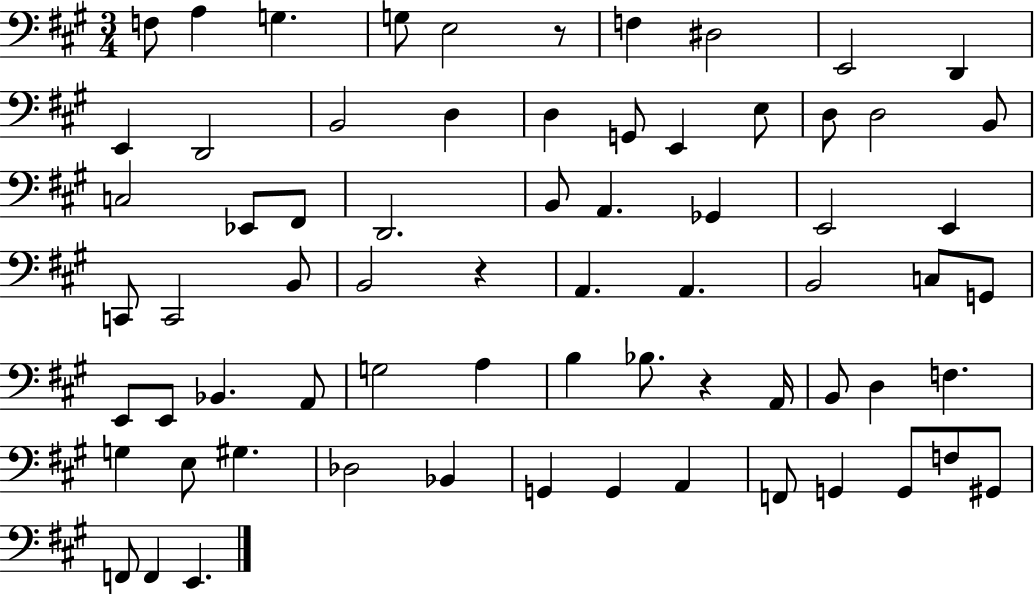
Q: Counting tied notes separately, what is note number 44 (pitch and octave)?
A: A3